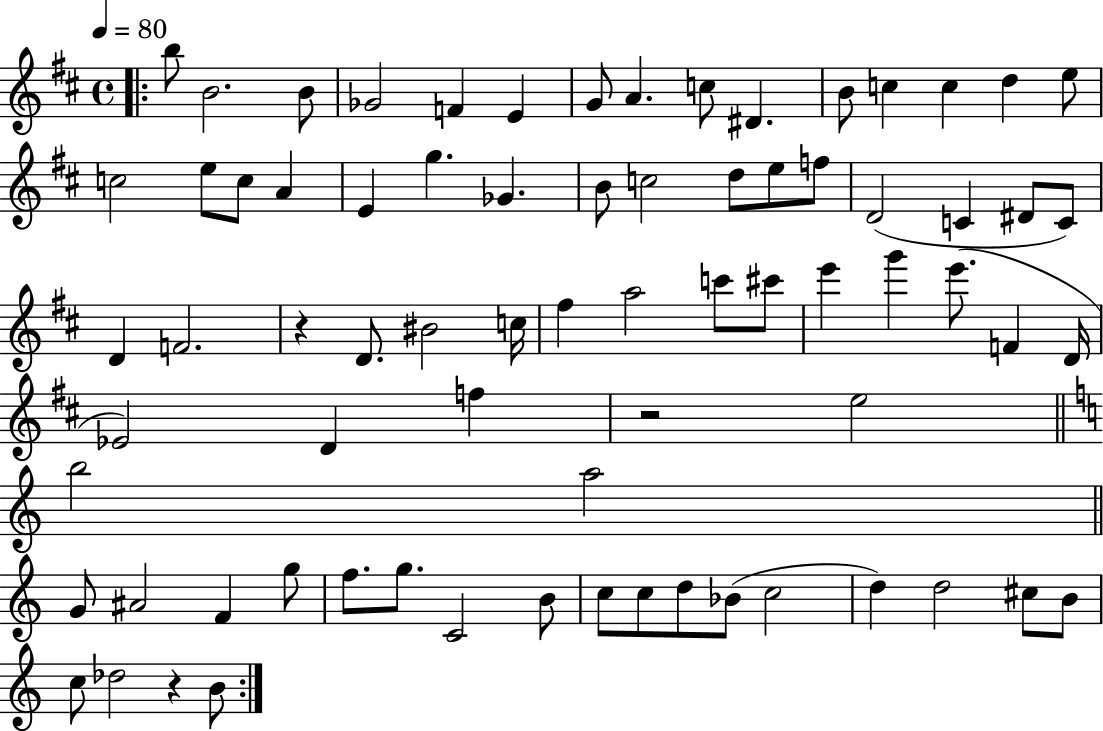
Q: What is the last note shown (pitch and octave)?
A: B4